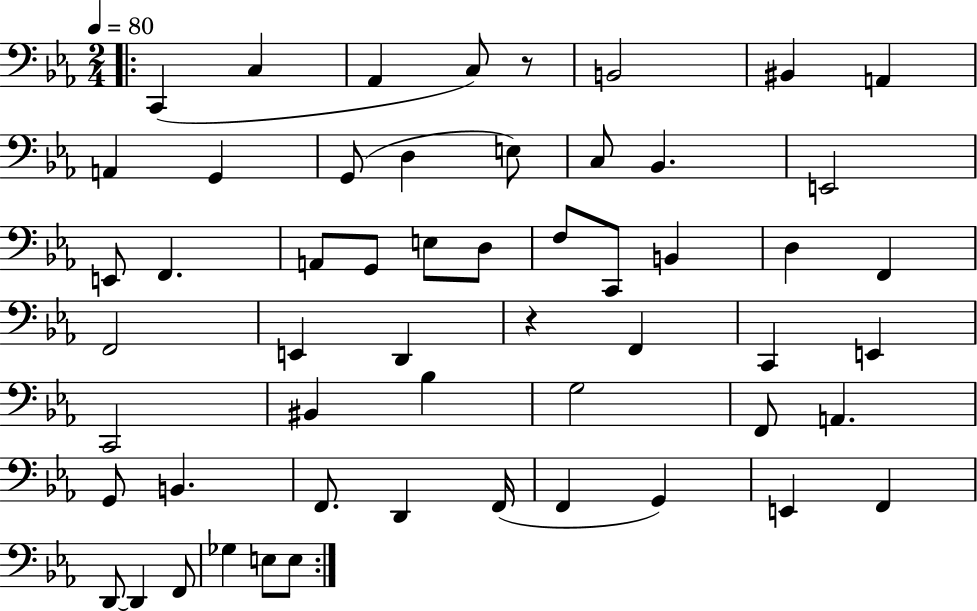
X:1
T:
M:2/4
L:1/8
Q:1/4=80
K:Eb clef=bass
|: (C,,2 C,2 | A,,2 C,) z | =B,,4 | ^B,,2 =A,,2 |
=A,,2 G,,2 | (G,, D,2 =E,) | C, B,,3 | =E,,4 |
=E,, F,,3 | =A,, G,, =E, D, | F, C,, =B,,2 | D,2 F,,2 |
F,,4 | =E,,2 D,,2 | z2 F,,2 | C,,2 =E,,2 |
C,,4 | ^B,,2 _B,2 | G,4 | F,, =A,,3 |
G,, =B,,3 | F,,3/2 D,,2 (F,,/2 | F,,2 G,,2) | =E,,2 F,,2 |
D,,- D,,2 F,, | _G,2 =E, =E, :|